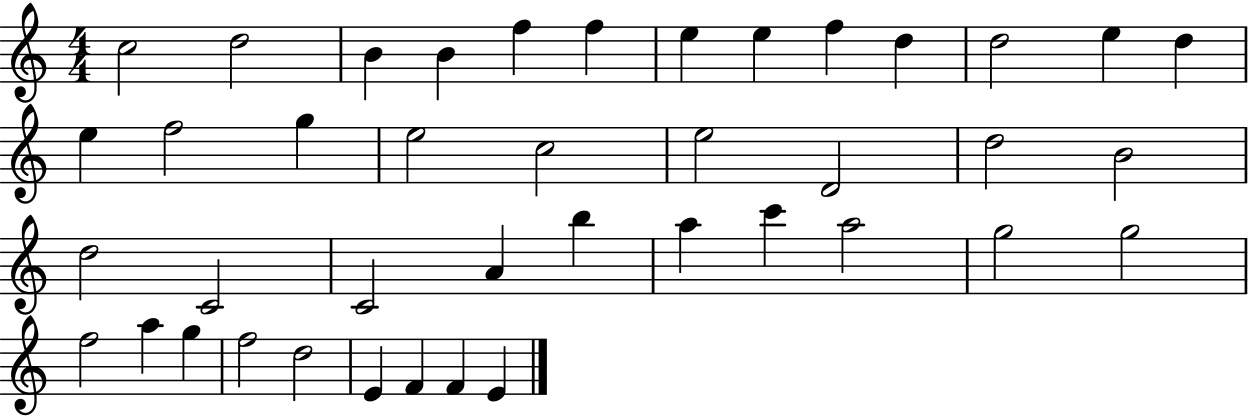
X:1
T:
M:4/4
L:1/8
K:C
c4 d4 | B2 B2 f2 f2 | e2 e2 f2 d2 | d4 e2 d2 |
e2 f4 g2 | e4 c4 | e4 D4 | d4 B4 |
d4 C4 | C4 A2 b2 | a2 c'2 a4 | g4 g4 |
f4 a2 g2 | f4 d4 | E2 F2 F2 E2 |]